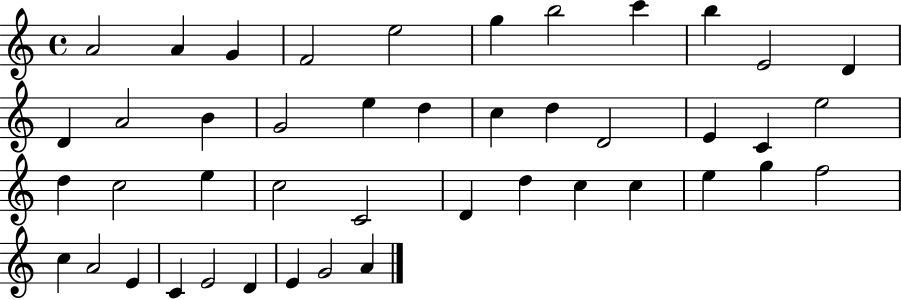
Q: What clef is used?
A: treble